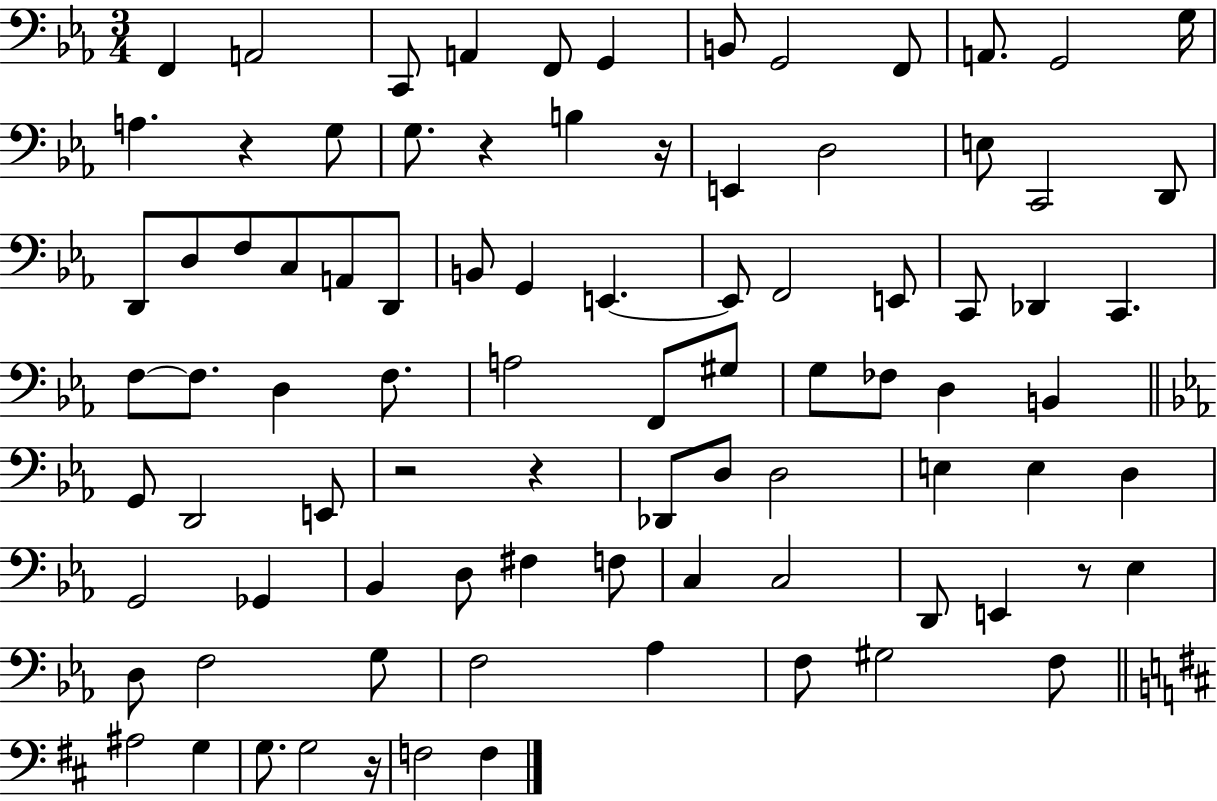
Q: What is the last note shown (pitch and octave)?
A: F3